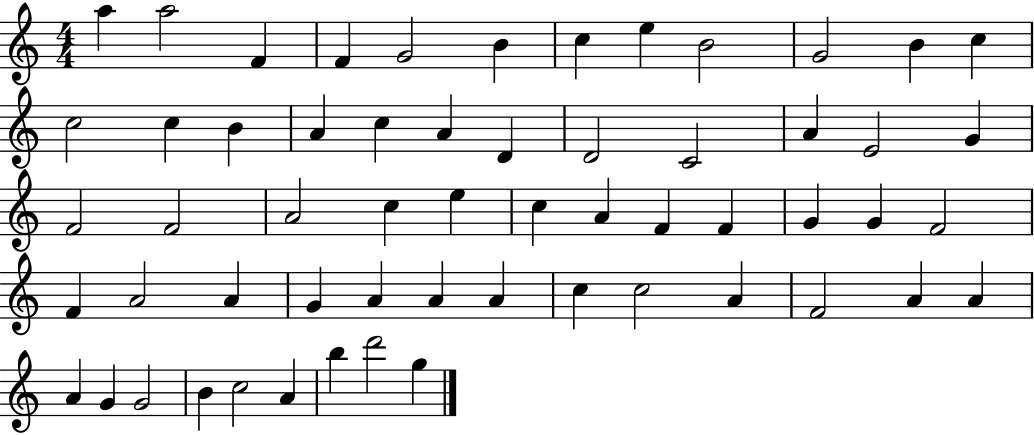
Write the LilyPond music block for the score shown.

{
  \clef treble
  \numericTimeSignature
  \time 4/4
  \key c \major
  a''4 a''2 f'4 | f'4 g'2 b'4 | c''4 e''4 b'2 | g'2 b'4 c''4 | \break c''2 c''4 b'4 | a'4 c''4 a'4 d'4 | d'2 c'2 | a'4 e'2 g'4 | \break f'2 f'2 | a'2 c''4 e''4 | c''4 a'4 f'4 f'4 | g'4 g'4 f'2 | \break f'4 a'2 a'4 | g'4 a'4 a'4 a'4 | c''4 c''2 a'4 | f'2 a'4 a'4 | \break a'4 g'4 g'2 | b'4 c''2 a'4 | b''4 d'''2 g''4 | \bar "|."
}